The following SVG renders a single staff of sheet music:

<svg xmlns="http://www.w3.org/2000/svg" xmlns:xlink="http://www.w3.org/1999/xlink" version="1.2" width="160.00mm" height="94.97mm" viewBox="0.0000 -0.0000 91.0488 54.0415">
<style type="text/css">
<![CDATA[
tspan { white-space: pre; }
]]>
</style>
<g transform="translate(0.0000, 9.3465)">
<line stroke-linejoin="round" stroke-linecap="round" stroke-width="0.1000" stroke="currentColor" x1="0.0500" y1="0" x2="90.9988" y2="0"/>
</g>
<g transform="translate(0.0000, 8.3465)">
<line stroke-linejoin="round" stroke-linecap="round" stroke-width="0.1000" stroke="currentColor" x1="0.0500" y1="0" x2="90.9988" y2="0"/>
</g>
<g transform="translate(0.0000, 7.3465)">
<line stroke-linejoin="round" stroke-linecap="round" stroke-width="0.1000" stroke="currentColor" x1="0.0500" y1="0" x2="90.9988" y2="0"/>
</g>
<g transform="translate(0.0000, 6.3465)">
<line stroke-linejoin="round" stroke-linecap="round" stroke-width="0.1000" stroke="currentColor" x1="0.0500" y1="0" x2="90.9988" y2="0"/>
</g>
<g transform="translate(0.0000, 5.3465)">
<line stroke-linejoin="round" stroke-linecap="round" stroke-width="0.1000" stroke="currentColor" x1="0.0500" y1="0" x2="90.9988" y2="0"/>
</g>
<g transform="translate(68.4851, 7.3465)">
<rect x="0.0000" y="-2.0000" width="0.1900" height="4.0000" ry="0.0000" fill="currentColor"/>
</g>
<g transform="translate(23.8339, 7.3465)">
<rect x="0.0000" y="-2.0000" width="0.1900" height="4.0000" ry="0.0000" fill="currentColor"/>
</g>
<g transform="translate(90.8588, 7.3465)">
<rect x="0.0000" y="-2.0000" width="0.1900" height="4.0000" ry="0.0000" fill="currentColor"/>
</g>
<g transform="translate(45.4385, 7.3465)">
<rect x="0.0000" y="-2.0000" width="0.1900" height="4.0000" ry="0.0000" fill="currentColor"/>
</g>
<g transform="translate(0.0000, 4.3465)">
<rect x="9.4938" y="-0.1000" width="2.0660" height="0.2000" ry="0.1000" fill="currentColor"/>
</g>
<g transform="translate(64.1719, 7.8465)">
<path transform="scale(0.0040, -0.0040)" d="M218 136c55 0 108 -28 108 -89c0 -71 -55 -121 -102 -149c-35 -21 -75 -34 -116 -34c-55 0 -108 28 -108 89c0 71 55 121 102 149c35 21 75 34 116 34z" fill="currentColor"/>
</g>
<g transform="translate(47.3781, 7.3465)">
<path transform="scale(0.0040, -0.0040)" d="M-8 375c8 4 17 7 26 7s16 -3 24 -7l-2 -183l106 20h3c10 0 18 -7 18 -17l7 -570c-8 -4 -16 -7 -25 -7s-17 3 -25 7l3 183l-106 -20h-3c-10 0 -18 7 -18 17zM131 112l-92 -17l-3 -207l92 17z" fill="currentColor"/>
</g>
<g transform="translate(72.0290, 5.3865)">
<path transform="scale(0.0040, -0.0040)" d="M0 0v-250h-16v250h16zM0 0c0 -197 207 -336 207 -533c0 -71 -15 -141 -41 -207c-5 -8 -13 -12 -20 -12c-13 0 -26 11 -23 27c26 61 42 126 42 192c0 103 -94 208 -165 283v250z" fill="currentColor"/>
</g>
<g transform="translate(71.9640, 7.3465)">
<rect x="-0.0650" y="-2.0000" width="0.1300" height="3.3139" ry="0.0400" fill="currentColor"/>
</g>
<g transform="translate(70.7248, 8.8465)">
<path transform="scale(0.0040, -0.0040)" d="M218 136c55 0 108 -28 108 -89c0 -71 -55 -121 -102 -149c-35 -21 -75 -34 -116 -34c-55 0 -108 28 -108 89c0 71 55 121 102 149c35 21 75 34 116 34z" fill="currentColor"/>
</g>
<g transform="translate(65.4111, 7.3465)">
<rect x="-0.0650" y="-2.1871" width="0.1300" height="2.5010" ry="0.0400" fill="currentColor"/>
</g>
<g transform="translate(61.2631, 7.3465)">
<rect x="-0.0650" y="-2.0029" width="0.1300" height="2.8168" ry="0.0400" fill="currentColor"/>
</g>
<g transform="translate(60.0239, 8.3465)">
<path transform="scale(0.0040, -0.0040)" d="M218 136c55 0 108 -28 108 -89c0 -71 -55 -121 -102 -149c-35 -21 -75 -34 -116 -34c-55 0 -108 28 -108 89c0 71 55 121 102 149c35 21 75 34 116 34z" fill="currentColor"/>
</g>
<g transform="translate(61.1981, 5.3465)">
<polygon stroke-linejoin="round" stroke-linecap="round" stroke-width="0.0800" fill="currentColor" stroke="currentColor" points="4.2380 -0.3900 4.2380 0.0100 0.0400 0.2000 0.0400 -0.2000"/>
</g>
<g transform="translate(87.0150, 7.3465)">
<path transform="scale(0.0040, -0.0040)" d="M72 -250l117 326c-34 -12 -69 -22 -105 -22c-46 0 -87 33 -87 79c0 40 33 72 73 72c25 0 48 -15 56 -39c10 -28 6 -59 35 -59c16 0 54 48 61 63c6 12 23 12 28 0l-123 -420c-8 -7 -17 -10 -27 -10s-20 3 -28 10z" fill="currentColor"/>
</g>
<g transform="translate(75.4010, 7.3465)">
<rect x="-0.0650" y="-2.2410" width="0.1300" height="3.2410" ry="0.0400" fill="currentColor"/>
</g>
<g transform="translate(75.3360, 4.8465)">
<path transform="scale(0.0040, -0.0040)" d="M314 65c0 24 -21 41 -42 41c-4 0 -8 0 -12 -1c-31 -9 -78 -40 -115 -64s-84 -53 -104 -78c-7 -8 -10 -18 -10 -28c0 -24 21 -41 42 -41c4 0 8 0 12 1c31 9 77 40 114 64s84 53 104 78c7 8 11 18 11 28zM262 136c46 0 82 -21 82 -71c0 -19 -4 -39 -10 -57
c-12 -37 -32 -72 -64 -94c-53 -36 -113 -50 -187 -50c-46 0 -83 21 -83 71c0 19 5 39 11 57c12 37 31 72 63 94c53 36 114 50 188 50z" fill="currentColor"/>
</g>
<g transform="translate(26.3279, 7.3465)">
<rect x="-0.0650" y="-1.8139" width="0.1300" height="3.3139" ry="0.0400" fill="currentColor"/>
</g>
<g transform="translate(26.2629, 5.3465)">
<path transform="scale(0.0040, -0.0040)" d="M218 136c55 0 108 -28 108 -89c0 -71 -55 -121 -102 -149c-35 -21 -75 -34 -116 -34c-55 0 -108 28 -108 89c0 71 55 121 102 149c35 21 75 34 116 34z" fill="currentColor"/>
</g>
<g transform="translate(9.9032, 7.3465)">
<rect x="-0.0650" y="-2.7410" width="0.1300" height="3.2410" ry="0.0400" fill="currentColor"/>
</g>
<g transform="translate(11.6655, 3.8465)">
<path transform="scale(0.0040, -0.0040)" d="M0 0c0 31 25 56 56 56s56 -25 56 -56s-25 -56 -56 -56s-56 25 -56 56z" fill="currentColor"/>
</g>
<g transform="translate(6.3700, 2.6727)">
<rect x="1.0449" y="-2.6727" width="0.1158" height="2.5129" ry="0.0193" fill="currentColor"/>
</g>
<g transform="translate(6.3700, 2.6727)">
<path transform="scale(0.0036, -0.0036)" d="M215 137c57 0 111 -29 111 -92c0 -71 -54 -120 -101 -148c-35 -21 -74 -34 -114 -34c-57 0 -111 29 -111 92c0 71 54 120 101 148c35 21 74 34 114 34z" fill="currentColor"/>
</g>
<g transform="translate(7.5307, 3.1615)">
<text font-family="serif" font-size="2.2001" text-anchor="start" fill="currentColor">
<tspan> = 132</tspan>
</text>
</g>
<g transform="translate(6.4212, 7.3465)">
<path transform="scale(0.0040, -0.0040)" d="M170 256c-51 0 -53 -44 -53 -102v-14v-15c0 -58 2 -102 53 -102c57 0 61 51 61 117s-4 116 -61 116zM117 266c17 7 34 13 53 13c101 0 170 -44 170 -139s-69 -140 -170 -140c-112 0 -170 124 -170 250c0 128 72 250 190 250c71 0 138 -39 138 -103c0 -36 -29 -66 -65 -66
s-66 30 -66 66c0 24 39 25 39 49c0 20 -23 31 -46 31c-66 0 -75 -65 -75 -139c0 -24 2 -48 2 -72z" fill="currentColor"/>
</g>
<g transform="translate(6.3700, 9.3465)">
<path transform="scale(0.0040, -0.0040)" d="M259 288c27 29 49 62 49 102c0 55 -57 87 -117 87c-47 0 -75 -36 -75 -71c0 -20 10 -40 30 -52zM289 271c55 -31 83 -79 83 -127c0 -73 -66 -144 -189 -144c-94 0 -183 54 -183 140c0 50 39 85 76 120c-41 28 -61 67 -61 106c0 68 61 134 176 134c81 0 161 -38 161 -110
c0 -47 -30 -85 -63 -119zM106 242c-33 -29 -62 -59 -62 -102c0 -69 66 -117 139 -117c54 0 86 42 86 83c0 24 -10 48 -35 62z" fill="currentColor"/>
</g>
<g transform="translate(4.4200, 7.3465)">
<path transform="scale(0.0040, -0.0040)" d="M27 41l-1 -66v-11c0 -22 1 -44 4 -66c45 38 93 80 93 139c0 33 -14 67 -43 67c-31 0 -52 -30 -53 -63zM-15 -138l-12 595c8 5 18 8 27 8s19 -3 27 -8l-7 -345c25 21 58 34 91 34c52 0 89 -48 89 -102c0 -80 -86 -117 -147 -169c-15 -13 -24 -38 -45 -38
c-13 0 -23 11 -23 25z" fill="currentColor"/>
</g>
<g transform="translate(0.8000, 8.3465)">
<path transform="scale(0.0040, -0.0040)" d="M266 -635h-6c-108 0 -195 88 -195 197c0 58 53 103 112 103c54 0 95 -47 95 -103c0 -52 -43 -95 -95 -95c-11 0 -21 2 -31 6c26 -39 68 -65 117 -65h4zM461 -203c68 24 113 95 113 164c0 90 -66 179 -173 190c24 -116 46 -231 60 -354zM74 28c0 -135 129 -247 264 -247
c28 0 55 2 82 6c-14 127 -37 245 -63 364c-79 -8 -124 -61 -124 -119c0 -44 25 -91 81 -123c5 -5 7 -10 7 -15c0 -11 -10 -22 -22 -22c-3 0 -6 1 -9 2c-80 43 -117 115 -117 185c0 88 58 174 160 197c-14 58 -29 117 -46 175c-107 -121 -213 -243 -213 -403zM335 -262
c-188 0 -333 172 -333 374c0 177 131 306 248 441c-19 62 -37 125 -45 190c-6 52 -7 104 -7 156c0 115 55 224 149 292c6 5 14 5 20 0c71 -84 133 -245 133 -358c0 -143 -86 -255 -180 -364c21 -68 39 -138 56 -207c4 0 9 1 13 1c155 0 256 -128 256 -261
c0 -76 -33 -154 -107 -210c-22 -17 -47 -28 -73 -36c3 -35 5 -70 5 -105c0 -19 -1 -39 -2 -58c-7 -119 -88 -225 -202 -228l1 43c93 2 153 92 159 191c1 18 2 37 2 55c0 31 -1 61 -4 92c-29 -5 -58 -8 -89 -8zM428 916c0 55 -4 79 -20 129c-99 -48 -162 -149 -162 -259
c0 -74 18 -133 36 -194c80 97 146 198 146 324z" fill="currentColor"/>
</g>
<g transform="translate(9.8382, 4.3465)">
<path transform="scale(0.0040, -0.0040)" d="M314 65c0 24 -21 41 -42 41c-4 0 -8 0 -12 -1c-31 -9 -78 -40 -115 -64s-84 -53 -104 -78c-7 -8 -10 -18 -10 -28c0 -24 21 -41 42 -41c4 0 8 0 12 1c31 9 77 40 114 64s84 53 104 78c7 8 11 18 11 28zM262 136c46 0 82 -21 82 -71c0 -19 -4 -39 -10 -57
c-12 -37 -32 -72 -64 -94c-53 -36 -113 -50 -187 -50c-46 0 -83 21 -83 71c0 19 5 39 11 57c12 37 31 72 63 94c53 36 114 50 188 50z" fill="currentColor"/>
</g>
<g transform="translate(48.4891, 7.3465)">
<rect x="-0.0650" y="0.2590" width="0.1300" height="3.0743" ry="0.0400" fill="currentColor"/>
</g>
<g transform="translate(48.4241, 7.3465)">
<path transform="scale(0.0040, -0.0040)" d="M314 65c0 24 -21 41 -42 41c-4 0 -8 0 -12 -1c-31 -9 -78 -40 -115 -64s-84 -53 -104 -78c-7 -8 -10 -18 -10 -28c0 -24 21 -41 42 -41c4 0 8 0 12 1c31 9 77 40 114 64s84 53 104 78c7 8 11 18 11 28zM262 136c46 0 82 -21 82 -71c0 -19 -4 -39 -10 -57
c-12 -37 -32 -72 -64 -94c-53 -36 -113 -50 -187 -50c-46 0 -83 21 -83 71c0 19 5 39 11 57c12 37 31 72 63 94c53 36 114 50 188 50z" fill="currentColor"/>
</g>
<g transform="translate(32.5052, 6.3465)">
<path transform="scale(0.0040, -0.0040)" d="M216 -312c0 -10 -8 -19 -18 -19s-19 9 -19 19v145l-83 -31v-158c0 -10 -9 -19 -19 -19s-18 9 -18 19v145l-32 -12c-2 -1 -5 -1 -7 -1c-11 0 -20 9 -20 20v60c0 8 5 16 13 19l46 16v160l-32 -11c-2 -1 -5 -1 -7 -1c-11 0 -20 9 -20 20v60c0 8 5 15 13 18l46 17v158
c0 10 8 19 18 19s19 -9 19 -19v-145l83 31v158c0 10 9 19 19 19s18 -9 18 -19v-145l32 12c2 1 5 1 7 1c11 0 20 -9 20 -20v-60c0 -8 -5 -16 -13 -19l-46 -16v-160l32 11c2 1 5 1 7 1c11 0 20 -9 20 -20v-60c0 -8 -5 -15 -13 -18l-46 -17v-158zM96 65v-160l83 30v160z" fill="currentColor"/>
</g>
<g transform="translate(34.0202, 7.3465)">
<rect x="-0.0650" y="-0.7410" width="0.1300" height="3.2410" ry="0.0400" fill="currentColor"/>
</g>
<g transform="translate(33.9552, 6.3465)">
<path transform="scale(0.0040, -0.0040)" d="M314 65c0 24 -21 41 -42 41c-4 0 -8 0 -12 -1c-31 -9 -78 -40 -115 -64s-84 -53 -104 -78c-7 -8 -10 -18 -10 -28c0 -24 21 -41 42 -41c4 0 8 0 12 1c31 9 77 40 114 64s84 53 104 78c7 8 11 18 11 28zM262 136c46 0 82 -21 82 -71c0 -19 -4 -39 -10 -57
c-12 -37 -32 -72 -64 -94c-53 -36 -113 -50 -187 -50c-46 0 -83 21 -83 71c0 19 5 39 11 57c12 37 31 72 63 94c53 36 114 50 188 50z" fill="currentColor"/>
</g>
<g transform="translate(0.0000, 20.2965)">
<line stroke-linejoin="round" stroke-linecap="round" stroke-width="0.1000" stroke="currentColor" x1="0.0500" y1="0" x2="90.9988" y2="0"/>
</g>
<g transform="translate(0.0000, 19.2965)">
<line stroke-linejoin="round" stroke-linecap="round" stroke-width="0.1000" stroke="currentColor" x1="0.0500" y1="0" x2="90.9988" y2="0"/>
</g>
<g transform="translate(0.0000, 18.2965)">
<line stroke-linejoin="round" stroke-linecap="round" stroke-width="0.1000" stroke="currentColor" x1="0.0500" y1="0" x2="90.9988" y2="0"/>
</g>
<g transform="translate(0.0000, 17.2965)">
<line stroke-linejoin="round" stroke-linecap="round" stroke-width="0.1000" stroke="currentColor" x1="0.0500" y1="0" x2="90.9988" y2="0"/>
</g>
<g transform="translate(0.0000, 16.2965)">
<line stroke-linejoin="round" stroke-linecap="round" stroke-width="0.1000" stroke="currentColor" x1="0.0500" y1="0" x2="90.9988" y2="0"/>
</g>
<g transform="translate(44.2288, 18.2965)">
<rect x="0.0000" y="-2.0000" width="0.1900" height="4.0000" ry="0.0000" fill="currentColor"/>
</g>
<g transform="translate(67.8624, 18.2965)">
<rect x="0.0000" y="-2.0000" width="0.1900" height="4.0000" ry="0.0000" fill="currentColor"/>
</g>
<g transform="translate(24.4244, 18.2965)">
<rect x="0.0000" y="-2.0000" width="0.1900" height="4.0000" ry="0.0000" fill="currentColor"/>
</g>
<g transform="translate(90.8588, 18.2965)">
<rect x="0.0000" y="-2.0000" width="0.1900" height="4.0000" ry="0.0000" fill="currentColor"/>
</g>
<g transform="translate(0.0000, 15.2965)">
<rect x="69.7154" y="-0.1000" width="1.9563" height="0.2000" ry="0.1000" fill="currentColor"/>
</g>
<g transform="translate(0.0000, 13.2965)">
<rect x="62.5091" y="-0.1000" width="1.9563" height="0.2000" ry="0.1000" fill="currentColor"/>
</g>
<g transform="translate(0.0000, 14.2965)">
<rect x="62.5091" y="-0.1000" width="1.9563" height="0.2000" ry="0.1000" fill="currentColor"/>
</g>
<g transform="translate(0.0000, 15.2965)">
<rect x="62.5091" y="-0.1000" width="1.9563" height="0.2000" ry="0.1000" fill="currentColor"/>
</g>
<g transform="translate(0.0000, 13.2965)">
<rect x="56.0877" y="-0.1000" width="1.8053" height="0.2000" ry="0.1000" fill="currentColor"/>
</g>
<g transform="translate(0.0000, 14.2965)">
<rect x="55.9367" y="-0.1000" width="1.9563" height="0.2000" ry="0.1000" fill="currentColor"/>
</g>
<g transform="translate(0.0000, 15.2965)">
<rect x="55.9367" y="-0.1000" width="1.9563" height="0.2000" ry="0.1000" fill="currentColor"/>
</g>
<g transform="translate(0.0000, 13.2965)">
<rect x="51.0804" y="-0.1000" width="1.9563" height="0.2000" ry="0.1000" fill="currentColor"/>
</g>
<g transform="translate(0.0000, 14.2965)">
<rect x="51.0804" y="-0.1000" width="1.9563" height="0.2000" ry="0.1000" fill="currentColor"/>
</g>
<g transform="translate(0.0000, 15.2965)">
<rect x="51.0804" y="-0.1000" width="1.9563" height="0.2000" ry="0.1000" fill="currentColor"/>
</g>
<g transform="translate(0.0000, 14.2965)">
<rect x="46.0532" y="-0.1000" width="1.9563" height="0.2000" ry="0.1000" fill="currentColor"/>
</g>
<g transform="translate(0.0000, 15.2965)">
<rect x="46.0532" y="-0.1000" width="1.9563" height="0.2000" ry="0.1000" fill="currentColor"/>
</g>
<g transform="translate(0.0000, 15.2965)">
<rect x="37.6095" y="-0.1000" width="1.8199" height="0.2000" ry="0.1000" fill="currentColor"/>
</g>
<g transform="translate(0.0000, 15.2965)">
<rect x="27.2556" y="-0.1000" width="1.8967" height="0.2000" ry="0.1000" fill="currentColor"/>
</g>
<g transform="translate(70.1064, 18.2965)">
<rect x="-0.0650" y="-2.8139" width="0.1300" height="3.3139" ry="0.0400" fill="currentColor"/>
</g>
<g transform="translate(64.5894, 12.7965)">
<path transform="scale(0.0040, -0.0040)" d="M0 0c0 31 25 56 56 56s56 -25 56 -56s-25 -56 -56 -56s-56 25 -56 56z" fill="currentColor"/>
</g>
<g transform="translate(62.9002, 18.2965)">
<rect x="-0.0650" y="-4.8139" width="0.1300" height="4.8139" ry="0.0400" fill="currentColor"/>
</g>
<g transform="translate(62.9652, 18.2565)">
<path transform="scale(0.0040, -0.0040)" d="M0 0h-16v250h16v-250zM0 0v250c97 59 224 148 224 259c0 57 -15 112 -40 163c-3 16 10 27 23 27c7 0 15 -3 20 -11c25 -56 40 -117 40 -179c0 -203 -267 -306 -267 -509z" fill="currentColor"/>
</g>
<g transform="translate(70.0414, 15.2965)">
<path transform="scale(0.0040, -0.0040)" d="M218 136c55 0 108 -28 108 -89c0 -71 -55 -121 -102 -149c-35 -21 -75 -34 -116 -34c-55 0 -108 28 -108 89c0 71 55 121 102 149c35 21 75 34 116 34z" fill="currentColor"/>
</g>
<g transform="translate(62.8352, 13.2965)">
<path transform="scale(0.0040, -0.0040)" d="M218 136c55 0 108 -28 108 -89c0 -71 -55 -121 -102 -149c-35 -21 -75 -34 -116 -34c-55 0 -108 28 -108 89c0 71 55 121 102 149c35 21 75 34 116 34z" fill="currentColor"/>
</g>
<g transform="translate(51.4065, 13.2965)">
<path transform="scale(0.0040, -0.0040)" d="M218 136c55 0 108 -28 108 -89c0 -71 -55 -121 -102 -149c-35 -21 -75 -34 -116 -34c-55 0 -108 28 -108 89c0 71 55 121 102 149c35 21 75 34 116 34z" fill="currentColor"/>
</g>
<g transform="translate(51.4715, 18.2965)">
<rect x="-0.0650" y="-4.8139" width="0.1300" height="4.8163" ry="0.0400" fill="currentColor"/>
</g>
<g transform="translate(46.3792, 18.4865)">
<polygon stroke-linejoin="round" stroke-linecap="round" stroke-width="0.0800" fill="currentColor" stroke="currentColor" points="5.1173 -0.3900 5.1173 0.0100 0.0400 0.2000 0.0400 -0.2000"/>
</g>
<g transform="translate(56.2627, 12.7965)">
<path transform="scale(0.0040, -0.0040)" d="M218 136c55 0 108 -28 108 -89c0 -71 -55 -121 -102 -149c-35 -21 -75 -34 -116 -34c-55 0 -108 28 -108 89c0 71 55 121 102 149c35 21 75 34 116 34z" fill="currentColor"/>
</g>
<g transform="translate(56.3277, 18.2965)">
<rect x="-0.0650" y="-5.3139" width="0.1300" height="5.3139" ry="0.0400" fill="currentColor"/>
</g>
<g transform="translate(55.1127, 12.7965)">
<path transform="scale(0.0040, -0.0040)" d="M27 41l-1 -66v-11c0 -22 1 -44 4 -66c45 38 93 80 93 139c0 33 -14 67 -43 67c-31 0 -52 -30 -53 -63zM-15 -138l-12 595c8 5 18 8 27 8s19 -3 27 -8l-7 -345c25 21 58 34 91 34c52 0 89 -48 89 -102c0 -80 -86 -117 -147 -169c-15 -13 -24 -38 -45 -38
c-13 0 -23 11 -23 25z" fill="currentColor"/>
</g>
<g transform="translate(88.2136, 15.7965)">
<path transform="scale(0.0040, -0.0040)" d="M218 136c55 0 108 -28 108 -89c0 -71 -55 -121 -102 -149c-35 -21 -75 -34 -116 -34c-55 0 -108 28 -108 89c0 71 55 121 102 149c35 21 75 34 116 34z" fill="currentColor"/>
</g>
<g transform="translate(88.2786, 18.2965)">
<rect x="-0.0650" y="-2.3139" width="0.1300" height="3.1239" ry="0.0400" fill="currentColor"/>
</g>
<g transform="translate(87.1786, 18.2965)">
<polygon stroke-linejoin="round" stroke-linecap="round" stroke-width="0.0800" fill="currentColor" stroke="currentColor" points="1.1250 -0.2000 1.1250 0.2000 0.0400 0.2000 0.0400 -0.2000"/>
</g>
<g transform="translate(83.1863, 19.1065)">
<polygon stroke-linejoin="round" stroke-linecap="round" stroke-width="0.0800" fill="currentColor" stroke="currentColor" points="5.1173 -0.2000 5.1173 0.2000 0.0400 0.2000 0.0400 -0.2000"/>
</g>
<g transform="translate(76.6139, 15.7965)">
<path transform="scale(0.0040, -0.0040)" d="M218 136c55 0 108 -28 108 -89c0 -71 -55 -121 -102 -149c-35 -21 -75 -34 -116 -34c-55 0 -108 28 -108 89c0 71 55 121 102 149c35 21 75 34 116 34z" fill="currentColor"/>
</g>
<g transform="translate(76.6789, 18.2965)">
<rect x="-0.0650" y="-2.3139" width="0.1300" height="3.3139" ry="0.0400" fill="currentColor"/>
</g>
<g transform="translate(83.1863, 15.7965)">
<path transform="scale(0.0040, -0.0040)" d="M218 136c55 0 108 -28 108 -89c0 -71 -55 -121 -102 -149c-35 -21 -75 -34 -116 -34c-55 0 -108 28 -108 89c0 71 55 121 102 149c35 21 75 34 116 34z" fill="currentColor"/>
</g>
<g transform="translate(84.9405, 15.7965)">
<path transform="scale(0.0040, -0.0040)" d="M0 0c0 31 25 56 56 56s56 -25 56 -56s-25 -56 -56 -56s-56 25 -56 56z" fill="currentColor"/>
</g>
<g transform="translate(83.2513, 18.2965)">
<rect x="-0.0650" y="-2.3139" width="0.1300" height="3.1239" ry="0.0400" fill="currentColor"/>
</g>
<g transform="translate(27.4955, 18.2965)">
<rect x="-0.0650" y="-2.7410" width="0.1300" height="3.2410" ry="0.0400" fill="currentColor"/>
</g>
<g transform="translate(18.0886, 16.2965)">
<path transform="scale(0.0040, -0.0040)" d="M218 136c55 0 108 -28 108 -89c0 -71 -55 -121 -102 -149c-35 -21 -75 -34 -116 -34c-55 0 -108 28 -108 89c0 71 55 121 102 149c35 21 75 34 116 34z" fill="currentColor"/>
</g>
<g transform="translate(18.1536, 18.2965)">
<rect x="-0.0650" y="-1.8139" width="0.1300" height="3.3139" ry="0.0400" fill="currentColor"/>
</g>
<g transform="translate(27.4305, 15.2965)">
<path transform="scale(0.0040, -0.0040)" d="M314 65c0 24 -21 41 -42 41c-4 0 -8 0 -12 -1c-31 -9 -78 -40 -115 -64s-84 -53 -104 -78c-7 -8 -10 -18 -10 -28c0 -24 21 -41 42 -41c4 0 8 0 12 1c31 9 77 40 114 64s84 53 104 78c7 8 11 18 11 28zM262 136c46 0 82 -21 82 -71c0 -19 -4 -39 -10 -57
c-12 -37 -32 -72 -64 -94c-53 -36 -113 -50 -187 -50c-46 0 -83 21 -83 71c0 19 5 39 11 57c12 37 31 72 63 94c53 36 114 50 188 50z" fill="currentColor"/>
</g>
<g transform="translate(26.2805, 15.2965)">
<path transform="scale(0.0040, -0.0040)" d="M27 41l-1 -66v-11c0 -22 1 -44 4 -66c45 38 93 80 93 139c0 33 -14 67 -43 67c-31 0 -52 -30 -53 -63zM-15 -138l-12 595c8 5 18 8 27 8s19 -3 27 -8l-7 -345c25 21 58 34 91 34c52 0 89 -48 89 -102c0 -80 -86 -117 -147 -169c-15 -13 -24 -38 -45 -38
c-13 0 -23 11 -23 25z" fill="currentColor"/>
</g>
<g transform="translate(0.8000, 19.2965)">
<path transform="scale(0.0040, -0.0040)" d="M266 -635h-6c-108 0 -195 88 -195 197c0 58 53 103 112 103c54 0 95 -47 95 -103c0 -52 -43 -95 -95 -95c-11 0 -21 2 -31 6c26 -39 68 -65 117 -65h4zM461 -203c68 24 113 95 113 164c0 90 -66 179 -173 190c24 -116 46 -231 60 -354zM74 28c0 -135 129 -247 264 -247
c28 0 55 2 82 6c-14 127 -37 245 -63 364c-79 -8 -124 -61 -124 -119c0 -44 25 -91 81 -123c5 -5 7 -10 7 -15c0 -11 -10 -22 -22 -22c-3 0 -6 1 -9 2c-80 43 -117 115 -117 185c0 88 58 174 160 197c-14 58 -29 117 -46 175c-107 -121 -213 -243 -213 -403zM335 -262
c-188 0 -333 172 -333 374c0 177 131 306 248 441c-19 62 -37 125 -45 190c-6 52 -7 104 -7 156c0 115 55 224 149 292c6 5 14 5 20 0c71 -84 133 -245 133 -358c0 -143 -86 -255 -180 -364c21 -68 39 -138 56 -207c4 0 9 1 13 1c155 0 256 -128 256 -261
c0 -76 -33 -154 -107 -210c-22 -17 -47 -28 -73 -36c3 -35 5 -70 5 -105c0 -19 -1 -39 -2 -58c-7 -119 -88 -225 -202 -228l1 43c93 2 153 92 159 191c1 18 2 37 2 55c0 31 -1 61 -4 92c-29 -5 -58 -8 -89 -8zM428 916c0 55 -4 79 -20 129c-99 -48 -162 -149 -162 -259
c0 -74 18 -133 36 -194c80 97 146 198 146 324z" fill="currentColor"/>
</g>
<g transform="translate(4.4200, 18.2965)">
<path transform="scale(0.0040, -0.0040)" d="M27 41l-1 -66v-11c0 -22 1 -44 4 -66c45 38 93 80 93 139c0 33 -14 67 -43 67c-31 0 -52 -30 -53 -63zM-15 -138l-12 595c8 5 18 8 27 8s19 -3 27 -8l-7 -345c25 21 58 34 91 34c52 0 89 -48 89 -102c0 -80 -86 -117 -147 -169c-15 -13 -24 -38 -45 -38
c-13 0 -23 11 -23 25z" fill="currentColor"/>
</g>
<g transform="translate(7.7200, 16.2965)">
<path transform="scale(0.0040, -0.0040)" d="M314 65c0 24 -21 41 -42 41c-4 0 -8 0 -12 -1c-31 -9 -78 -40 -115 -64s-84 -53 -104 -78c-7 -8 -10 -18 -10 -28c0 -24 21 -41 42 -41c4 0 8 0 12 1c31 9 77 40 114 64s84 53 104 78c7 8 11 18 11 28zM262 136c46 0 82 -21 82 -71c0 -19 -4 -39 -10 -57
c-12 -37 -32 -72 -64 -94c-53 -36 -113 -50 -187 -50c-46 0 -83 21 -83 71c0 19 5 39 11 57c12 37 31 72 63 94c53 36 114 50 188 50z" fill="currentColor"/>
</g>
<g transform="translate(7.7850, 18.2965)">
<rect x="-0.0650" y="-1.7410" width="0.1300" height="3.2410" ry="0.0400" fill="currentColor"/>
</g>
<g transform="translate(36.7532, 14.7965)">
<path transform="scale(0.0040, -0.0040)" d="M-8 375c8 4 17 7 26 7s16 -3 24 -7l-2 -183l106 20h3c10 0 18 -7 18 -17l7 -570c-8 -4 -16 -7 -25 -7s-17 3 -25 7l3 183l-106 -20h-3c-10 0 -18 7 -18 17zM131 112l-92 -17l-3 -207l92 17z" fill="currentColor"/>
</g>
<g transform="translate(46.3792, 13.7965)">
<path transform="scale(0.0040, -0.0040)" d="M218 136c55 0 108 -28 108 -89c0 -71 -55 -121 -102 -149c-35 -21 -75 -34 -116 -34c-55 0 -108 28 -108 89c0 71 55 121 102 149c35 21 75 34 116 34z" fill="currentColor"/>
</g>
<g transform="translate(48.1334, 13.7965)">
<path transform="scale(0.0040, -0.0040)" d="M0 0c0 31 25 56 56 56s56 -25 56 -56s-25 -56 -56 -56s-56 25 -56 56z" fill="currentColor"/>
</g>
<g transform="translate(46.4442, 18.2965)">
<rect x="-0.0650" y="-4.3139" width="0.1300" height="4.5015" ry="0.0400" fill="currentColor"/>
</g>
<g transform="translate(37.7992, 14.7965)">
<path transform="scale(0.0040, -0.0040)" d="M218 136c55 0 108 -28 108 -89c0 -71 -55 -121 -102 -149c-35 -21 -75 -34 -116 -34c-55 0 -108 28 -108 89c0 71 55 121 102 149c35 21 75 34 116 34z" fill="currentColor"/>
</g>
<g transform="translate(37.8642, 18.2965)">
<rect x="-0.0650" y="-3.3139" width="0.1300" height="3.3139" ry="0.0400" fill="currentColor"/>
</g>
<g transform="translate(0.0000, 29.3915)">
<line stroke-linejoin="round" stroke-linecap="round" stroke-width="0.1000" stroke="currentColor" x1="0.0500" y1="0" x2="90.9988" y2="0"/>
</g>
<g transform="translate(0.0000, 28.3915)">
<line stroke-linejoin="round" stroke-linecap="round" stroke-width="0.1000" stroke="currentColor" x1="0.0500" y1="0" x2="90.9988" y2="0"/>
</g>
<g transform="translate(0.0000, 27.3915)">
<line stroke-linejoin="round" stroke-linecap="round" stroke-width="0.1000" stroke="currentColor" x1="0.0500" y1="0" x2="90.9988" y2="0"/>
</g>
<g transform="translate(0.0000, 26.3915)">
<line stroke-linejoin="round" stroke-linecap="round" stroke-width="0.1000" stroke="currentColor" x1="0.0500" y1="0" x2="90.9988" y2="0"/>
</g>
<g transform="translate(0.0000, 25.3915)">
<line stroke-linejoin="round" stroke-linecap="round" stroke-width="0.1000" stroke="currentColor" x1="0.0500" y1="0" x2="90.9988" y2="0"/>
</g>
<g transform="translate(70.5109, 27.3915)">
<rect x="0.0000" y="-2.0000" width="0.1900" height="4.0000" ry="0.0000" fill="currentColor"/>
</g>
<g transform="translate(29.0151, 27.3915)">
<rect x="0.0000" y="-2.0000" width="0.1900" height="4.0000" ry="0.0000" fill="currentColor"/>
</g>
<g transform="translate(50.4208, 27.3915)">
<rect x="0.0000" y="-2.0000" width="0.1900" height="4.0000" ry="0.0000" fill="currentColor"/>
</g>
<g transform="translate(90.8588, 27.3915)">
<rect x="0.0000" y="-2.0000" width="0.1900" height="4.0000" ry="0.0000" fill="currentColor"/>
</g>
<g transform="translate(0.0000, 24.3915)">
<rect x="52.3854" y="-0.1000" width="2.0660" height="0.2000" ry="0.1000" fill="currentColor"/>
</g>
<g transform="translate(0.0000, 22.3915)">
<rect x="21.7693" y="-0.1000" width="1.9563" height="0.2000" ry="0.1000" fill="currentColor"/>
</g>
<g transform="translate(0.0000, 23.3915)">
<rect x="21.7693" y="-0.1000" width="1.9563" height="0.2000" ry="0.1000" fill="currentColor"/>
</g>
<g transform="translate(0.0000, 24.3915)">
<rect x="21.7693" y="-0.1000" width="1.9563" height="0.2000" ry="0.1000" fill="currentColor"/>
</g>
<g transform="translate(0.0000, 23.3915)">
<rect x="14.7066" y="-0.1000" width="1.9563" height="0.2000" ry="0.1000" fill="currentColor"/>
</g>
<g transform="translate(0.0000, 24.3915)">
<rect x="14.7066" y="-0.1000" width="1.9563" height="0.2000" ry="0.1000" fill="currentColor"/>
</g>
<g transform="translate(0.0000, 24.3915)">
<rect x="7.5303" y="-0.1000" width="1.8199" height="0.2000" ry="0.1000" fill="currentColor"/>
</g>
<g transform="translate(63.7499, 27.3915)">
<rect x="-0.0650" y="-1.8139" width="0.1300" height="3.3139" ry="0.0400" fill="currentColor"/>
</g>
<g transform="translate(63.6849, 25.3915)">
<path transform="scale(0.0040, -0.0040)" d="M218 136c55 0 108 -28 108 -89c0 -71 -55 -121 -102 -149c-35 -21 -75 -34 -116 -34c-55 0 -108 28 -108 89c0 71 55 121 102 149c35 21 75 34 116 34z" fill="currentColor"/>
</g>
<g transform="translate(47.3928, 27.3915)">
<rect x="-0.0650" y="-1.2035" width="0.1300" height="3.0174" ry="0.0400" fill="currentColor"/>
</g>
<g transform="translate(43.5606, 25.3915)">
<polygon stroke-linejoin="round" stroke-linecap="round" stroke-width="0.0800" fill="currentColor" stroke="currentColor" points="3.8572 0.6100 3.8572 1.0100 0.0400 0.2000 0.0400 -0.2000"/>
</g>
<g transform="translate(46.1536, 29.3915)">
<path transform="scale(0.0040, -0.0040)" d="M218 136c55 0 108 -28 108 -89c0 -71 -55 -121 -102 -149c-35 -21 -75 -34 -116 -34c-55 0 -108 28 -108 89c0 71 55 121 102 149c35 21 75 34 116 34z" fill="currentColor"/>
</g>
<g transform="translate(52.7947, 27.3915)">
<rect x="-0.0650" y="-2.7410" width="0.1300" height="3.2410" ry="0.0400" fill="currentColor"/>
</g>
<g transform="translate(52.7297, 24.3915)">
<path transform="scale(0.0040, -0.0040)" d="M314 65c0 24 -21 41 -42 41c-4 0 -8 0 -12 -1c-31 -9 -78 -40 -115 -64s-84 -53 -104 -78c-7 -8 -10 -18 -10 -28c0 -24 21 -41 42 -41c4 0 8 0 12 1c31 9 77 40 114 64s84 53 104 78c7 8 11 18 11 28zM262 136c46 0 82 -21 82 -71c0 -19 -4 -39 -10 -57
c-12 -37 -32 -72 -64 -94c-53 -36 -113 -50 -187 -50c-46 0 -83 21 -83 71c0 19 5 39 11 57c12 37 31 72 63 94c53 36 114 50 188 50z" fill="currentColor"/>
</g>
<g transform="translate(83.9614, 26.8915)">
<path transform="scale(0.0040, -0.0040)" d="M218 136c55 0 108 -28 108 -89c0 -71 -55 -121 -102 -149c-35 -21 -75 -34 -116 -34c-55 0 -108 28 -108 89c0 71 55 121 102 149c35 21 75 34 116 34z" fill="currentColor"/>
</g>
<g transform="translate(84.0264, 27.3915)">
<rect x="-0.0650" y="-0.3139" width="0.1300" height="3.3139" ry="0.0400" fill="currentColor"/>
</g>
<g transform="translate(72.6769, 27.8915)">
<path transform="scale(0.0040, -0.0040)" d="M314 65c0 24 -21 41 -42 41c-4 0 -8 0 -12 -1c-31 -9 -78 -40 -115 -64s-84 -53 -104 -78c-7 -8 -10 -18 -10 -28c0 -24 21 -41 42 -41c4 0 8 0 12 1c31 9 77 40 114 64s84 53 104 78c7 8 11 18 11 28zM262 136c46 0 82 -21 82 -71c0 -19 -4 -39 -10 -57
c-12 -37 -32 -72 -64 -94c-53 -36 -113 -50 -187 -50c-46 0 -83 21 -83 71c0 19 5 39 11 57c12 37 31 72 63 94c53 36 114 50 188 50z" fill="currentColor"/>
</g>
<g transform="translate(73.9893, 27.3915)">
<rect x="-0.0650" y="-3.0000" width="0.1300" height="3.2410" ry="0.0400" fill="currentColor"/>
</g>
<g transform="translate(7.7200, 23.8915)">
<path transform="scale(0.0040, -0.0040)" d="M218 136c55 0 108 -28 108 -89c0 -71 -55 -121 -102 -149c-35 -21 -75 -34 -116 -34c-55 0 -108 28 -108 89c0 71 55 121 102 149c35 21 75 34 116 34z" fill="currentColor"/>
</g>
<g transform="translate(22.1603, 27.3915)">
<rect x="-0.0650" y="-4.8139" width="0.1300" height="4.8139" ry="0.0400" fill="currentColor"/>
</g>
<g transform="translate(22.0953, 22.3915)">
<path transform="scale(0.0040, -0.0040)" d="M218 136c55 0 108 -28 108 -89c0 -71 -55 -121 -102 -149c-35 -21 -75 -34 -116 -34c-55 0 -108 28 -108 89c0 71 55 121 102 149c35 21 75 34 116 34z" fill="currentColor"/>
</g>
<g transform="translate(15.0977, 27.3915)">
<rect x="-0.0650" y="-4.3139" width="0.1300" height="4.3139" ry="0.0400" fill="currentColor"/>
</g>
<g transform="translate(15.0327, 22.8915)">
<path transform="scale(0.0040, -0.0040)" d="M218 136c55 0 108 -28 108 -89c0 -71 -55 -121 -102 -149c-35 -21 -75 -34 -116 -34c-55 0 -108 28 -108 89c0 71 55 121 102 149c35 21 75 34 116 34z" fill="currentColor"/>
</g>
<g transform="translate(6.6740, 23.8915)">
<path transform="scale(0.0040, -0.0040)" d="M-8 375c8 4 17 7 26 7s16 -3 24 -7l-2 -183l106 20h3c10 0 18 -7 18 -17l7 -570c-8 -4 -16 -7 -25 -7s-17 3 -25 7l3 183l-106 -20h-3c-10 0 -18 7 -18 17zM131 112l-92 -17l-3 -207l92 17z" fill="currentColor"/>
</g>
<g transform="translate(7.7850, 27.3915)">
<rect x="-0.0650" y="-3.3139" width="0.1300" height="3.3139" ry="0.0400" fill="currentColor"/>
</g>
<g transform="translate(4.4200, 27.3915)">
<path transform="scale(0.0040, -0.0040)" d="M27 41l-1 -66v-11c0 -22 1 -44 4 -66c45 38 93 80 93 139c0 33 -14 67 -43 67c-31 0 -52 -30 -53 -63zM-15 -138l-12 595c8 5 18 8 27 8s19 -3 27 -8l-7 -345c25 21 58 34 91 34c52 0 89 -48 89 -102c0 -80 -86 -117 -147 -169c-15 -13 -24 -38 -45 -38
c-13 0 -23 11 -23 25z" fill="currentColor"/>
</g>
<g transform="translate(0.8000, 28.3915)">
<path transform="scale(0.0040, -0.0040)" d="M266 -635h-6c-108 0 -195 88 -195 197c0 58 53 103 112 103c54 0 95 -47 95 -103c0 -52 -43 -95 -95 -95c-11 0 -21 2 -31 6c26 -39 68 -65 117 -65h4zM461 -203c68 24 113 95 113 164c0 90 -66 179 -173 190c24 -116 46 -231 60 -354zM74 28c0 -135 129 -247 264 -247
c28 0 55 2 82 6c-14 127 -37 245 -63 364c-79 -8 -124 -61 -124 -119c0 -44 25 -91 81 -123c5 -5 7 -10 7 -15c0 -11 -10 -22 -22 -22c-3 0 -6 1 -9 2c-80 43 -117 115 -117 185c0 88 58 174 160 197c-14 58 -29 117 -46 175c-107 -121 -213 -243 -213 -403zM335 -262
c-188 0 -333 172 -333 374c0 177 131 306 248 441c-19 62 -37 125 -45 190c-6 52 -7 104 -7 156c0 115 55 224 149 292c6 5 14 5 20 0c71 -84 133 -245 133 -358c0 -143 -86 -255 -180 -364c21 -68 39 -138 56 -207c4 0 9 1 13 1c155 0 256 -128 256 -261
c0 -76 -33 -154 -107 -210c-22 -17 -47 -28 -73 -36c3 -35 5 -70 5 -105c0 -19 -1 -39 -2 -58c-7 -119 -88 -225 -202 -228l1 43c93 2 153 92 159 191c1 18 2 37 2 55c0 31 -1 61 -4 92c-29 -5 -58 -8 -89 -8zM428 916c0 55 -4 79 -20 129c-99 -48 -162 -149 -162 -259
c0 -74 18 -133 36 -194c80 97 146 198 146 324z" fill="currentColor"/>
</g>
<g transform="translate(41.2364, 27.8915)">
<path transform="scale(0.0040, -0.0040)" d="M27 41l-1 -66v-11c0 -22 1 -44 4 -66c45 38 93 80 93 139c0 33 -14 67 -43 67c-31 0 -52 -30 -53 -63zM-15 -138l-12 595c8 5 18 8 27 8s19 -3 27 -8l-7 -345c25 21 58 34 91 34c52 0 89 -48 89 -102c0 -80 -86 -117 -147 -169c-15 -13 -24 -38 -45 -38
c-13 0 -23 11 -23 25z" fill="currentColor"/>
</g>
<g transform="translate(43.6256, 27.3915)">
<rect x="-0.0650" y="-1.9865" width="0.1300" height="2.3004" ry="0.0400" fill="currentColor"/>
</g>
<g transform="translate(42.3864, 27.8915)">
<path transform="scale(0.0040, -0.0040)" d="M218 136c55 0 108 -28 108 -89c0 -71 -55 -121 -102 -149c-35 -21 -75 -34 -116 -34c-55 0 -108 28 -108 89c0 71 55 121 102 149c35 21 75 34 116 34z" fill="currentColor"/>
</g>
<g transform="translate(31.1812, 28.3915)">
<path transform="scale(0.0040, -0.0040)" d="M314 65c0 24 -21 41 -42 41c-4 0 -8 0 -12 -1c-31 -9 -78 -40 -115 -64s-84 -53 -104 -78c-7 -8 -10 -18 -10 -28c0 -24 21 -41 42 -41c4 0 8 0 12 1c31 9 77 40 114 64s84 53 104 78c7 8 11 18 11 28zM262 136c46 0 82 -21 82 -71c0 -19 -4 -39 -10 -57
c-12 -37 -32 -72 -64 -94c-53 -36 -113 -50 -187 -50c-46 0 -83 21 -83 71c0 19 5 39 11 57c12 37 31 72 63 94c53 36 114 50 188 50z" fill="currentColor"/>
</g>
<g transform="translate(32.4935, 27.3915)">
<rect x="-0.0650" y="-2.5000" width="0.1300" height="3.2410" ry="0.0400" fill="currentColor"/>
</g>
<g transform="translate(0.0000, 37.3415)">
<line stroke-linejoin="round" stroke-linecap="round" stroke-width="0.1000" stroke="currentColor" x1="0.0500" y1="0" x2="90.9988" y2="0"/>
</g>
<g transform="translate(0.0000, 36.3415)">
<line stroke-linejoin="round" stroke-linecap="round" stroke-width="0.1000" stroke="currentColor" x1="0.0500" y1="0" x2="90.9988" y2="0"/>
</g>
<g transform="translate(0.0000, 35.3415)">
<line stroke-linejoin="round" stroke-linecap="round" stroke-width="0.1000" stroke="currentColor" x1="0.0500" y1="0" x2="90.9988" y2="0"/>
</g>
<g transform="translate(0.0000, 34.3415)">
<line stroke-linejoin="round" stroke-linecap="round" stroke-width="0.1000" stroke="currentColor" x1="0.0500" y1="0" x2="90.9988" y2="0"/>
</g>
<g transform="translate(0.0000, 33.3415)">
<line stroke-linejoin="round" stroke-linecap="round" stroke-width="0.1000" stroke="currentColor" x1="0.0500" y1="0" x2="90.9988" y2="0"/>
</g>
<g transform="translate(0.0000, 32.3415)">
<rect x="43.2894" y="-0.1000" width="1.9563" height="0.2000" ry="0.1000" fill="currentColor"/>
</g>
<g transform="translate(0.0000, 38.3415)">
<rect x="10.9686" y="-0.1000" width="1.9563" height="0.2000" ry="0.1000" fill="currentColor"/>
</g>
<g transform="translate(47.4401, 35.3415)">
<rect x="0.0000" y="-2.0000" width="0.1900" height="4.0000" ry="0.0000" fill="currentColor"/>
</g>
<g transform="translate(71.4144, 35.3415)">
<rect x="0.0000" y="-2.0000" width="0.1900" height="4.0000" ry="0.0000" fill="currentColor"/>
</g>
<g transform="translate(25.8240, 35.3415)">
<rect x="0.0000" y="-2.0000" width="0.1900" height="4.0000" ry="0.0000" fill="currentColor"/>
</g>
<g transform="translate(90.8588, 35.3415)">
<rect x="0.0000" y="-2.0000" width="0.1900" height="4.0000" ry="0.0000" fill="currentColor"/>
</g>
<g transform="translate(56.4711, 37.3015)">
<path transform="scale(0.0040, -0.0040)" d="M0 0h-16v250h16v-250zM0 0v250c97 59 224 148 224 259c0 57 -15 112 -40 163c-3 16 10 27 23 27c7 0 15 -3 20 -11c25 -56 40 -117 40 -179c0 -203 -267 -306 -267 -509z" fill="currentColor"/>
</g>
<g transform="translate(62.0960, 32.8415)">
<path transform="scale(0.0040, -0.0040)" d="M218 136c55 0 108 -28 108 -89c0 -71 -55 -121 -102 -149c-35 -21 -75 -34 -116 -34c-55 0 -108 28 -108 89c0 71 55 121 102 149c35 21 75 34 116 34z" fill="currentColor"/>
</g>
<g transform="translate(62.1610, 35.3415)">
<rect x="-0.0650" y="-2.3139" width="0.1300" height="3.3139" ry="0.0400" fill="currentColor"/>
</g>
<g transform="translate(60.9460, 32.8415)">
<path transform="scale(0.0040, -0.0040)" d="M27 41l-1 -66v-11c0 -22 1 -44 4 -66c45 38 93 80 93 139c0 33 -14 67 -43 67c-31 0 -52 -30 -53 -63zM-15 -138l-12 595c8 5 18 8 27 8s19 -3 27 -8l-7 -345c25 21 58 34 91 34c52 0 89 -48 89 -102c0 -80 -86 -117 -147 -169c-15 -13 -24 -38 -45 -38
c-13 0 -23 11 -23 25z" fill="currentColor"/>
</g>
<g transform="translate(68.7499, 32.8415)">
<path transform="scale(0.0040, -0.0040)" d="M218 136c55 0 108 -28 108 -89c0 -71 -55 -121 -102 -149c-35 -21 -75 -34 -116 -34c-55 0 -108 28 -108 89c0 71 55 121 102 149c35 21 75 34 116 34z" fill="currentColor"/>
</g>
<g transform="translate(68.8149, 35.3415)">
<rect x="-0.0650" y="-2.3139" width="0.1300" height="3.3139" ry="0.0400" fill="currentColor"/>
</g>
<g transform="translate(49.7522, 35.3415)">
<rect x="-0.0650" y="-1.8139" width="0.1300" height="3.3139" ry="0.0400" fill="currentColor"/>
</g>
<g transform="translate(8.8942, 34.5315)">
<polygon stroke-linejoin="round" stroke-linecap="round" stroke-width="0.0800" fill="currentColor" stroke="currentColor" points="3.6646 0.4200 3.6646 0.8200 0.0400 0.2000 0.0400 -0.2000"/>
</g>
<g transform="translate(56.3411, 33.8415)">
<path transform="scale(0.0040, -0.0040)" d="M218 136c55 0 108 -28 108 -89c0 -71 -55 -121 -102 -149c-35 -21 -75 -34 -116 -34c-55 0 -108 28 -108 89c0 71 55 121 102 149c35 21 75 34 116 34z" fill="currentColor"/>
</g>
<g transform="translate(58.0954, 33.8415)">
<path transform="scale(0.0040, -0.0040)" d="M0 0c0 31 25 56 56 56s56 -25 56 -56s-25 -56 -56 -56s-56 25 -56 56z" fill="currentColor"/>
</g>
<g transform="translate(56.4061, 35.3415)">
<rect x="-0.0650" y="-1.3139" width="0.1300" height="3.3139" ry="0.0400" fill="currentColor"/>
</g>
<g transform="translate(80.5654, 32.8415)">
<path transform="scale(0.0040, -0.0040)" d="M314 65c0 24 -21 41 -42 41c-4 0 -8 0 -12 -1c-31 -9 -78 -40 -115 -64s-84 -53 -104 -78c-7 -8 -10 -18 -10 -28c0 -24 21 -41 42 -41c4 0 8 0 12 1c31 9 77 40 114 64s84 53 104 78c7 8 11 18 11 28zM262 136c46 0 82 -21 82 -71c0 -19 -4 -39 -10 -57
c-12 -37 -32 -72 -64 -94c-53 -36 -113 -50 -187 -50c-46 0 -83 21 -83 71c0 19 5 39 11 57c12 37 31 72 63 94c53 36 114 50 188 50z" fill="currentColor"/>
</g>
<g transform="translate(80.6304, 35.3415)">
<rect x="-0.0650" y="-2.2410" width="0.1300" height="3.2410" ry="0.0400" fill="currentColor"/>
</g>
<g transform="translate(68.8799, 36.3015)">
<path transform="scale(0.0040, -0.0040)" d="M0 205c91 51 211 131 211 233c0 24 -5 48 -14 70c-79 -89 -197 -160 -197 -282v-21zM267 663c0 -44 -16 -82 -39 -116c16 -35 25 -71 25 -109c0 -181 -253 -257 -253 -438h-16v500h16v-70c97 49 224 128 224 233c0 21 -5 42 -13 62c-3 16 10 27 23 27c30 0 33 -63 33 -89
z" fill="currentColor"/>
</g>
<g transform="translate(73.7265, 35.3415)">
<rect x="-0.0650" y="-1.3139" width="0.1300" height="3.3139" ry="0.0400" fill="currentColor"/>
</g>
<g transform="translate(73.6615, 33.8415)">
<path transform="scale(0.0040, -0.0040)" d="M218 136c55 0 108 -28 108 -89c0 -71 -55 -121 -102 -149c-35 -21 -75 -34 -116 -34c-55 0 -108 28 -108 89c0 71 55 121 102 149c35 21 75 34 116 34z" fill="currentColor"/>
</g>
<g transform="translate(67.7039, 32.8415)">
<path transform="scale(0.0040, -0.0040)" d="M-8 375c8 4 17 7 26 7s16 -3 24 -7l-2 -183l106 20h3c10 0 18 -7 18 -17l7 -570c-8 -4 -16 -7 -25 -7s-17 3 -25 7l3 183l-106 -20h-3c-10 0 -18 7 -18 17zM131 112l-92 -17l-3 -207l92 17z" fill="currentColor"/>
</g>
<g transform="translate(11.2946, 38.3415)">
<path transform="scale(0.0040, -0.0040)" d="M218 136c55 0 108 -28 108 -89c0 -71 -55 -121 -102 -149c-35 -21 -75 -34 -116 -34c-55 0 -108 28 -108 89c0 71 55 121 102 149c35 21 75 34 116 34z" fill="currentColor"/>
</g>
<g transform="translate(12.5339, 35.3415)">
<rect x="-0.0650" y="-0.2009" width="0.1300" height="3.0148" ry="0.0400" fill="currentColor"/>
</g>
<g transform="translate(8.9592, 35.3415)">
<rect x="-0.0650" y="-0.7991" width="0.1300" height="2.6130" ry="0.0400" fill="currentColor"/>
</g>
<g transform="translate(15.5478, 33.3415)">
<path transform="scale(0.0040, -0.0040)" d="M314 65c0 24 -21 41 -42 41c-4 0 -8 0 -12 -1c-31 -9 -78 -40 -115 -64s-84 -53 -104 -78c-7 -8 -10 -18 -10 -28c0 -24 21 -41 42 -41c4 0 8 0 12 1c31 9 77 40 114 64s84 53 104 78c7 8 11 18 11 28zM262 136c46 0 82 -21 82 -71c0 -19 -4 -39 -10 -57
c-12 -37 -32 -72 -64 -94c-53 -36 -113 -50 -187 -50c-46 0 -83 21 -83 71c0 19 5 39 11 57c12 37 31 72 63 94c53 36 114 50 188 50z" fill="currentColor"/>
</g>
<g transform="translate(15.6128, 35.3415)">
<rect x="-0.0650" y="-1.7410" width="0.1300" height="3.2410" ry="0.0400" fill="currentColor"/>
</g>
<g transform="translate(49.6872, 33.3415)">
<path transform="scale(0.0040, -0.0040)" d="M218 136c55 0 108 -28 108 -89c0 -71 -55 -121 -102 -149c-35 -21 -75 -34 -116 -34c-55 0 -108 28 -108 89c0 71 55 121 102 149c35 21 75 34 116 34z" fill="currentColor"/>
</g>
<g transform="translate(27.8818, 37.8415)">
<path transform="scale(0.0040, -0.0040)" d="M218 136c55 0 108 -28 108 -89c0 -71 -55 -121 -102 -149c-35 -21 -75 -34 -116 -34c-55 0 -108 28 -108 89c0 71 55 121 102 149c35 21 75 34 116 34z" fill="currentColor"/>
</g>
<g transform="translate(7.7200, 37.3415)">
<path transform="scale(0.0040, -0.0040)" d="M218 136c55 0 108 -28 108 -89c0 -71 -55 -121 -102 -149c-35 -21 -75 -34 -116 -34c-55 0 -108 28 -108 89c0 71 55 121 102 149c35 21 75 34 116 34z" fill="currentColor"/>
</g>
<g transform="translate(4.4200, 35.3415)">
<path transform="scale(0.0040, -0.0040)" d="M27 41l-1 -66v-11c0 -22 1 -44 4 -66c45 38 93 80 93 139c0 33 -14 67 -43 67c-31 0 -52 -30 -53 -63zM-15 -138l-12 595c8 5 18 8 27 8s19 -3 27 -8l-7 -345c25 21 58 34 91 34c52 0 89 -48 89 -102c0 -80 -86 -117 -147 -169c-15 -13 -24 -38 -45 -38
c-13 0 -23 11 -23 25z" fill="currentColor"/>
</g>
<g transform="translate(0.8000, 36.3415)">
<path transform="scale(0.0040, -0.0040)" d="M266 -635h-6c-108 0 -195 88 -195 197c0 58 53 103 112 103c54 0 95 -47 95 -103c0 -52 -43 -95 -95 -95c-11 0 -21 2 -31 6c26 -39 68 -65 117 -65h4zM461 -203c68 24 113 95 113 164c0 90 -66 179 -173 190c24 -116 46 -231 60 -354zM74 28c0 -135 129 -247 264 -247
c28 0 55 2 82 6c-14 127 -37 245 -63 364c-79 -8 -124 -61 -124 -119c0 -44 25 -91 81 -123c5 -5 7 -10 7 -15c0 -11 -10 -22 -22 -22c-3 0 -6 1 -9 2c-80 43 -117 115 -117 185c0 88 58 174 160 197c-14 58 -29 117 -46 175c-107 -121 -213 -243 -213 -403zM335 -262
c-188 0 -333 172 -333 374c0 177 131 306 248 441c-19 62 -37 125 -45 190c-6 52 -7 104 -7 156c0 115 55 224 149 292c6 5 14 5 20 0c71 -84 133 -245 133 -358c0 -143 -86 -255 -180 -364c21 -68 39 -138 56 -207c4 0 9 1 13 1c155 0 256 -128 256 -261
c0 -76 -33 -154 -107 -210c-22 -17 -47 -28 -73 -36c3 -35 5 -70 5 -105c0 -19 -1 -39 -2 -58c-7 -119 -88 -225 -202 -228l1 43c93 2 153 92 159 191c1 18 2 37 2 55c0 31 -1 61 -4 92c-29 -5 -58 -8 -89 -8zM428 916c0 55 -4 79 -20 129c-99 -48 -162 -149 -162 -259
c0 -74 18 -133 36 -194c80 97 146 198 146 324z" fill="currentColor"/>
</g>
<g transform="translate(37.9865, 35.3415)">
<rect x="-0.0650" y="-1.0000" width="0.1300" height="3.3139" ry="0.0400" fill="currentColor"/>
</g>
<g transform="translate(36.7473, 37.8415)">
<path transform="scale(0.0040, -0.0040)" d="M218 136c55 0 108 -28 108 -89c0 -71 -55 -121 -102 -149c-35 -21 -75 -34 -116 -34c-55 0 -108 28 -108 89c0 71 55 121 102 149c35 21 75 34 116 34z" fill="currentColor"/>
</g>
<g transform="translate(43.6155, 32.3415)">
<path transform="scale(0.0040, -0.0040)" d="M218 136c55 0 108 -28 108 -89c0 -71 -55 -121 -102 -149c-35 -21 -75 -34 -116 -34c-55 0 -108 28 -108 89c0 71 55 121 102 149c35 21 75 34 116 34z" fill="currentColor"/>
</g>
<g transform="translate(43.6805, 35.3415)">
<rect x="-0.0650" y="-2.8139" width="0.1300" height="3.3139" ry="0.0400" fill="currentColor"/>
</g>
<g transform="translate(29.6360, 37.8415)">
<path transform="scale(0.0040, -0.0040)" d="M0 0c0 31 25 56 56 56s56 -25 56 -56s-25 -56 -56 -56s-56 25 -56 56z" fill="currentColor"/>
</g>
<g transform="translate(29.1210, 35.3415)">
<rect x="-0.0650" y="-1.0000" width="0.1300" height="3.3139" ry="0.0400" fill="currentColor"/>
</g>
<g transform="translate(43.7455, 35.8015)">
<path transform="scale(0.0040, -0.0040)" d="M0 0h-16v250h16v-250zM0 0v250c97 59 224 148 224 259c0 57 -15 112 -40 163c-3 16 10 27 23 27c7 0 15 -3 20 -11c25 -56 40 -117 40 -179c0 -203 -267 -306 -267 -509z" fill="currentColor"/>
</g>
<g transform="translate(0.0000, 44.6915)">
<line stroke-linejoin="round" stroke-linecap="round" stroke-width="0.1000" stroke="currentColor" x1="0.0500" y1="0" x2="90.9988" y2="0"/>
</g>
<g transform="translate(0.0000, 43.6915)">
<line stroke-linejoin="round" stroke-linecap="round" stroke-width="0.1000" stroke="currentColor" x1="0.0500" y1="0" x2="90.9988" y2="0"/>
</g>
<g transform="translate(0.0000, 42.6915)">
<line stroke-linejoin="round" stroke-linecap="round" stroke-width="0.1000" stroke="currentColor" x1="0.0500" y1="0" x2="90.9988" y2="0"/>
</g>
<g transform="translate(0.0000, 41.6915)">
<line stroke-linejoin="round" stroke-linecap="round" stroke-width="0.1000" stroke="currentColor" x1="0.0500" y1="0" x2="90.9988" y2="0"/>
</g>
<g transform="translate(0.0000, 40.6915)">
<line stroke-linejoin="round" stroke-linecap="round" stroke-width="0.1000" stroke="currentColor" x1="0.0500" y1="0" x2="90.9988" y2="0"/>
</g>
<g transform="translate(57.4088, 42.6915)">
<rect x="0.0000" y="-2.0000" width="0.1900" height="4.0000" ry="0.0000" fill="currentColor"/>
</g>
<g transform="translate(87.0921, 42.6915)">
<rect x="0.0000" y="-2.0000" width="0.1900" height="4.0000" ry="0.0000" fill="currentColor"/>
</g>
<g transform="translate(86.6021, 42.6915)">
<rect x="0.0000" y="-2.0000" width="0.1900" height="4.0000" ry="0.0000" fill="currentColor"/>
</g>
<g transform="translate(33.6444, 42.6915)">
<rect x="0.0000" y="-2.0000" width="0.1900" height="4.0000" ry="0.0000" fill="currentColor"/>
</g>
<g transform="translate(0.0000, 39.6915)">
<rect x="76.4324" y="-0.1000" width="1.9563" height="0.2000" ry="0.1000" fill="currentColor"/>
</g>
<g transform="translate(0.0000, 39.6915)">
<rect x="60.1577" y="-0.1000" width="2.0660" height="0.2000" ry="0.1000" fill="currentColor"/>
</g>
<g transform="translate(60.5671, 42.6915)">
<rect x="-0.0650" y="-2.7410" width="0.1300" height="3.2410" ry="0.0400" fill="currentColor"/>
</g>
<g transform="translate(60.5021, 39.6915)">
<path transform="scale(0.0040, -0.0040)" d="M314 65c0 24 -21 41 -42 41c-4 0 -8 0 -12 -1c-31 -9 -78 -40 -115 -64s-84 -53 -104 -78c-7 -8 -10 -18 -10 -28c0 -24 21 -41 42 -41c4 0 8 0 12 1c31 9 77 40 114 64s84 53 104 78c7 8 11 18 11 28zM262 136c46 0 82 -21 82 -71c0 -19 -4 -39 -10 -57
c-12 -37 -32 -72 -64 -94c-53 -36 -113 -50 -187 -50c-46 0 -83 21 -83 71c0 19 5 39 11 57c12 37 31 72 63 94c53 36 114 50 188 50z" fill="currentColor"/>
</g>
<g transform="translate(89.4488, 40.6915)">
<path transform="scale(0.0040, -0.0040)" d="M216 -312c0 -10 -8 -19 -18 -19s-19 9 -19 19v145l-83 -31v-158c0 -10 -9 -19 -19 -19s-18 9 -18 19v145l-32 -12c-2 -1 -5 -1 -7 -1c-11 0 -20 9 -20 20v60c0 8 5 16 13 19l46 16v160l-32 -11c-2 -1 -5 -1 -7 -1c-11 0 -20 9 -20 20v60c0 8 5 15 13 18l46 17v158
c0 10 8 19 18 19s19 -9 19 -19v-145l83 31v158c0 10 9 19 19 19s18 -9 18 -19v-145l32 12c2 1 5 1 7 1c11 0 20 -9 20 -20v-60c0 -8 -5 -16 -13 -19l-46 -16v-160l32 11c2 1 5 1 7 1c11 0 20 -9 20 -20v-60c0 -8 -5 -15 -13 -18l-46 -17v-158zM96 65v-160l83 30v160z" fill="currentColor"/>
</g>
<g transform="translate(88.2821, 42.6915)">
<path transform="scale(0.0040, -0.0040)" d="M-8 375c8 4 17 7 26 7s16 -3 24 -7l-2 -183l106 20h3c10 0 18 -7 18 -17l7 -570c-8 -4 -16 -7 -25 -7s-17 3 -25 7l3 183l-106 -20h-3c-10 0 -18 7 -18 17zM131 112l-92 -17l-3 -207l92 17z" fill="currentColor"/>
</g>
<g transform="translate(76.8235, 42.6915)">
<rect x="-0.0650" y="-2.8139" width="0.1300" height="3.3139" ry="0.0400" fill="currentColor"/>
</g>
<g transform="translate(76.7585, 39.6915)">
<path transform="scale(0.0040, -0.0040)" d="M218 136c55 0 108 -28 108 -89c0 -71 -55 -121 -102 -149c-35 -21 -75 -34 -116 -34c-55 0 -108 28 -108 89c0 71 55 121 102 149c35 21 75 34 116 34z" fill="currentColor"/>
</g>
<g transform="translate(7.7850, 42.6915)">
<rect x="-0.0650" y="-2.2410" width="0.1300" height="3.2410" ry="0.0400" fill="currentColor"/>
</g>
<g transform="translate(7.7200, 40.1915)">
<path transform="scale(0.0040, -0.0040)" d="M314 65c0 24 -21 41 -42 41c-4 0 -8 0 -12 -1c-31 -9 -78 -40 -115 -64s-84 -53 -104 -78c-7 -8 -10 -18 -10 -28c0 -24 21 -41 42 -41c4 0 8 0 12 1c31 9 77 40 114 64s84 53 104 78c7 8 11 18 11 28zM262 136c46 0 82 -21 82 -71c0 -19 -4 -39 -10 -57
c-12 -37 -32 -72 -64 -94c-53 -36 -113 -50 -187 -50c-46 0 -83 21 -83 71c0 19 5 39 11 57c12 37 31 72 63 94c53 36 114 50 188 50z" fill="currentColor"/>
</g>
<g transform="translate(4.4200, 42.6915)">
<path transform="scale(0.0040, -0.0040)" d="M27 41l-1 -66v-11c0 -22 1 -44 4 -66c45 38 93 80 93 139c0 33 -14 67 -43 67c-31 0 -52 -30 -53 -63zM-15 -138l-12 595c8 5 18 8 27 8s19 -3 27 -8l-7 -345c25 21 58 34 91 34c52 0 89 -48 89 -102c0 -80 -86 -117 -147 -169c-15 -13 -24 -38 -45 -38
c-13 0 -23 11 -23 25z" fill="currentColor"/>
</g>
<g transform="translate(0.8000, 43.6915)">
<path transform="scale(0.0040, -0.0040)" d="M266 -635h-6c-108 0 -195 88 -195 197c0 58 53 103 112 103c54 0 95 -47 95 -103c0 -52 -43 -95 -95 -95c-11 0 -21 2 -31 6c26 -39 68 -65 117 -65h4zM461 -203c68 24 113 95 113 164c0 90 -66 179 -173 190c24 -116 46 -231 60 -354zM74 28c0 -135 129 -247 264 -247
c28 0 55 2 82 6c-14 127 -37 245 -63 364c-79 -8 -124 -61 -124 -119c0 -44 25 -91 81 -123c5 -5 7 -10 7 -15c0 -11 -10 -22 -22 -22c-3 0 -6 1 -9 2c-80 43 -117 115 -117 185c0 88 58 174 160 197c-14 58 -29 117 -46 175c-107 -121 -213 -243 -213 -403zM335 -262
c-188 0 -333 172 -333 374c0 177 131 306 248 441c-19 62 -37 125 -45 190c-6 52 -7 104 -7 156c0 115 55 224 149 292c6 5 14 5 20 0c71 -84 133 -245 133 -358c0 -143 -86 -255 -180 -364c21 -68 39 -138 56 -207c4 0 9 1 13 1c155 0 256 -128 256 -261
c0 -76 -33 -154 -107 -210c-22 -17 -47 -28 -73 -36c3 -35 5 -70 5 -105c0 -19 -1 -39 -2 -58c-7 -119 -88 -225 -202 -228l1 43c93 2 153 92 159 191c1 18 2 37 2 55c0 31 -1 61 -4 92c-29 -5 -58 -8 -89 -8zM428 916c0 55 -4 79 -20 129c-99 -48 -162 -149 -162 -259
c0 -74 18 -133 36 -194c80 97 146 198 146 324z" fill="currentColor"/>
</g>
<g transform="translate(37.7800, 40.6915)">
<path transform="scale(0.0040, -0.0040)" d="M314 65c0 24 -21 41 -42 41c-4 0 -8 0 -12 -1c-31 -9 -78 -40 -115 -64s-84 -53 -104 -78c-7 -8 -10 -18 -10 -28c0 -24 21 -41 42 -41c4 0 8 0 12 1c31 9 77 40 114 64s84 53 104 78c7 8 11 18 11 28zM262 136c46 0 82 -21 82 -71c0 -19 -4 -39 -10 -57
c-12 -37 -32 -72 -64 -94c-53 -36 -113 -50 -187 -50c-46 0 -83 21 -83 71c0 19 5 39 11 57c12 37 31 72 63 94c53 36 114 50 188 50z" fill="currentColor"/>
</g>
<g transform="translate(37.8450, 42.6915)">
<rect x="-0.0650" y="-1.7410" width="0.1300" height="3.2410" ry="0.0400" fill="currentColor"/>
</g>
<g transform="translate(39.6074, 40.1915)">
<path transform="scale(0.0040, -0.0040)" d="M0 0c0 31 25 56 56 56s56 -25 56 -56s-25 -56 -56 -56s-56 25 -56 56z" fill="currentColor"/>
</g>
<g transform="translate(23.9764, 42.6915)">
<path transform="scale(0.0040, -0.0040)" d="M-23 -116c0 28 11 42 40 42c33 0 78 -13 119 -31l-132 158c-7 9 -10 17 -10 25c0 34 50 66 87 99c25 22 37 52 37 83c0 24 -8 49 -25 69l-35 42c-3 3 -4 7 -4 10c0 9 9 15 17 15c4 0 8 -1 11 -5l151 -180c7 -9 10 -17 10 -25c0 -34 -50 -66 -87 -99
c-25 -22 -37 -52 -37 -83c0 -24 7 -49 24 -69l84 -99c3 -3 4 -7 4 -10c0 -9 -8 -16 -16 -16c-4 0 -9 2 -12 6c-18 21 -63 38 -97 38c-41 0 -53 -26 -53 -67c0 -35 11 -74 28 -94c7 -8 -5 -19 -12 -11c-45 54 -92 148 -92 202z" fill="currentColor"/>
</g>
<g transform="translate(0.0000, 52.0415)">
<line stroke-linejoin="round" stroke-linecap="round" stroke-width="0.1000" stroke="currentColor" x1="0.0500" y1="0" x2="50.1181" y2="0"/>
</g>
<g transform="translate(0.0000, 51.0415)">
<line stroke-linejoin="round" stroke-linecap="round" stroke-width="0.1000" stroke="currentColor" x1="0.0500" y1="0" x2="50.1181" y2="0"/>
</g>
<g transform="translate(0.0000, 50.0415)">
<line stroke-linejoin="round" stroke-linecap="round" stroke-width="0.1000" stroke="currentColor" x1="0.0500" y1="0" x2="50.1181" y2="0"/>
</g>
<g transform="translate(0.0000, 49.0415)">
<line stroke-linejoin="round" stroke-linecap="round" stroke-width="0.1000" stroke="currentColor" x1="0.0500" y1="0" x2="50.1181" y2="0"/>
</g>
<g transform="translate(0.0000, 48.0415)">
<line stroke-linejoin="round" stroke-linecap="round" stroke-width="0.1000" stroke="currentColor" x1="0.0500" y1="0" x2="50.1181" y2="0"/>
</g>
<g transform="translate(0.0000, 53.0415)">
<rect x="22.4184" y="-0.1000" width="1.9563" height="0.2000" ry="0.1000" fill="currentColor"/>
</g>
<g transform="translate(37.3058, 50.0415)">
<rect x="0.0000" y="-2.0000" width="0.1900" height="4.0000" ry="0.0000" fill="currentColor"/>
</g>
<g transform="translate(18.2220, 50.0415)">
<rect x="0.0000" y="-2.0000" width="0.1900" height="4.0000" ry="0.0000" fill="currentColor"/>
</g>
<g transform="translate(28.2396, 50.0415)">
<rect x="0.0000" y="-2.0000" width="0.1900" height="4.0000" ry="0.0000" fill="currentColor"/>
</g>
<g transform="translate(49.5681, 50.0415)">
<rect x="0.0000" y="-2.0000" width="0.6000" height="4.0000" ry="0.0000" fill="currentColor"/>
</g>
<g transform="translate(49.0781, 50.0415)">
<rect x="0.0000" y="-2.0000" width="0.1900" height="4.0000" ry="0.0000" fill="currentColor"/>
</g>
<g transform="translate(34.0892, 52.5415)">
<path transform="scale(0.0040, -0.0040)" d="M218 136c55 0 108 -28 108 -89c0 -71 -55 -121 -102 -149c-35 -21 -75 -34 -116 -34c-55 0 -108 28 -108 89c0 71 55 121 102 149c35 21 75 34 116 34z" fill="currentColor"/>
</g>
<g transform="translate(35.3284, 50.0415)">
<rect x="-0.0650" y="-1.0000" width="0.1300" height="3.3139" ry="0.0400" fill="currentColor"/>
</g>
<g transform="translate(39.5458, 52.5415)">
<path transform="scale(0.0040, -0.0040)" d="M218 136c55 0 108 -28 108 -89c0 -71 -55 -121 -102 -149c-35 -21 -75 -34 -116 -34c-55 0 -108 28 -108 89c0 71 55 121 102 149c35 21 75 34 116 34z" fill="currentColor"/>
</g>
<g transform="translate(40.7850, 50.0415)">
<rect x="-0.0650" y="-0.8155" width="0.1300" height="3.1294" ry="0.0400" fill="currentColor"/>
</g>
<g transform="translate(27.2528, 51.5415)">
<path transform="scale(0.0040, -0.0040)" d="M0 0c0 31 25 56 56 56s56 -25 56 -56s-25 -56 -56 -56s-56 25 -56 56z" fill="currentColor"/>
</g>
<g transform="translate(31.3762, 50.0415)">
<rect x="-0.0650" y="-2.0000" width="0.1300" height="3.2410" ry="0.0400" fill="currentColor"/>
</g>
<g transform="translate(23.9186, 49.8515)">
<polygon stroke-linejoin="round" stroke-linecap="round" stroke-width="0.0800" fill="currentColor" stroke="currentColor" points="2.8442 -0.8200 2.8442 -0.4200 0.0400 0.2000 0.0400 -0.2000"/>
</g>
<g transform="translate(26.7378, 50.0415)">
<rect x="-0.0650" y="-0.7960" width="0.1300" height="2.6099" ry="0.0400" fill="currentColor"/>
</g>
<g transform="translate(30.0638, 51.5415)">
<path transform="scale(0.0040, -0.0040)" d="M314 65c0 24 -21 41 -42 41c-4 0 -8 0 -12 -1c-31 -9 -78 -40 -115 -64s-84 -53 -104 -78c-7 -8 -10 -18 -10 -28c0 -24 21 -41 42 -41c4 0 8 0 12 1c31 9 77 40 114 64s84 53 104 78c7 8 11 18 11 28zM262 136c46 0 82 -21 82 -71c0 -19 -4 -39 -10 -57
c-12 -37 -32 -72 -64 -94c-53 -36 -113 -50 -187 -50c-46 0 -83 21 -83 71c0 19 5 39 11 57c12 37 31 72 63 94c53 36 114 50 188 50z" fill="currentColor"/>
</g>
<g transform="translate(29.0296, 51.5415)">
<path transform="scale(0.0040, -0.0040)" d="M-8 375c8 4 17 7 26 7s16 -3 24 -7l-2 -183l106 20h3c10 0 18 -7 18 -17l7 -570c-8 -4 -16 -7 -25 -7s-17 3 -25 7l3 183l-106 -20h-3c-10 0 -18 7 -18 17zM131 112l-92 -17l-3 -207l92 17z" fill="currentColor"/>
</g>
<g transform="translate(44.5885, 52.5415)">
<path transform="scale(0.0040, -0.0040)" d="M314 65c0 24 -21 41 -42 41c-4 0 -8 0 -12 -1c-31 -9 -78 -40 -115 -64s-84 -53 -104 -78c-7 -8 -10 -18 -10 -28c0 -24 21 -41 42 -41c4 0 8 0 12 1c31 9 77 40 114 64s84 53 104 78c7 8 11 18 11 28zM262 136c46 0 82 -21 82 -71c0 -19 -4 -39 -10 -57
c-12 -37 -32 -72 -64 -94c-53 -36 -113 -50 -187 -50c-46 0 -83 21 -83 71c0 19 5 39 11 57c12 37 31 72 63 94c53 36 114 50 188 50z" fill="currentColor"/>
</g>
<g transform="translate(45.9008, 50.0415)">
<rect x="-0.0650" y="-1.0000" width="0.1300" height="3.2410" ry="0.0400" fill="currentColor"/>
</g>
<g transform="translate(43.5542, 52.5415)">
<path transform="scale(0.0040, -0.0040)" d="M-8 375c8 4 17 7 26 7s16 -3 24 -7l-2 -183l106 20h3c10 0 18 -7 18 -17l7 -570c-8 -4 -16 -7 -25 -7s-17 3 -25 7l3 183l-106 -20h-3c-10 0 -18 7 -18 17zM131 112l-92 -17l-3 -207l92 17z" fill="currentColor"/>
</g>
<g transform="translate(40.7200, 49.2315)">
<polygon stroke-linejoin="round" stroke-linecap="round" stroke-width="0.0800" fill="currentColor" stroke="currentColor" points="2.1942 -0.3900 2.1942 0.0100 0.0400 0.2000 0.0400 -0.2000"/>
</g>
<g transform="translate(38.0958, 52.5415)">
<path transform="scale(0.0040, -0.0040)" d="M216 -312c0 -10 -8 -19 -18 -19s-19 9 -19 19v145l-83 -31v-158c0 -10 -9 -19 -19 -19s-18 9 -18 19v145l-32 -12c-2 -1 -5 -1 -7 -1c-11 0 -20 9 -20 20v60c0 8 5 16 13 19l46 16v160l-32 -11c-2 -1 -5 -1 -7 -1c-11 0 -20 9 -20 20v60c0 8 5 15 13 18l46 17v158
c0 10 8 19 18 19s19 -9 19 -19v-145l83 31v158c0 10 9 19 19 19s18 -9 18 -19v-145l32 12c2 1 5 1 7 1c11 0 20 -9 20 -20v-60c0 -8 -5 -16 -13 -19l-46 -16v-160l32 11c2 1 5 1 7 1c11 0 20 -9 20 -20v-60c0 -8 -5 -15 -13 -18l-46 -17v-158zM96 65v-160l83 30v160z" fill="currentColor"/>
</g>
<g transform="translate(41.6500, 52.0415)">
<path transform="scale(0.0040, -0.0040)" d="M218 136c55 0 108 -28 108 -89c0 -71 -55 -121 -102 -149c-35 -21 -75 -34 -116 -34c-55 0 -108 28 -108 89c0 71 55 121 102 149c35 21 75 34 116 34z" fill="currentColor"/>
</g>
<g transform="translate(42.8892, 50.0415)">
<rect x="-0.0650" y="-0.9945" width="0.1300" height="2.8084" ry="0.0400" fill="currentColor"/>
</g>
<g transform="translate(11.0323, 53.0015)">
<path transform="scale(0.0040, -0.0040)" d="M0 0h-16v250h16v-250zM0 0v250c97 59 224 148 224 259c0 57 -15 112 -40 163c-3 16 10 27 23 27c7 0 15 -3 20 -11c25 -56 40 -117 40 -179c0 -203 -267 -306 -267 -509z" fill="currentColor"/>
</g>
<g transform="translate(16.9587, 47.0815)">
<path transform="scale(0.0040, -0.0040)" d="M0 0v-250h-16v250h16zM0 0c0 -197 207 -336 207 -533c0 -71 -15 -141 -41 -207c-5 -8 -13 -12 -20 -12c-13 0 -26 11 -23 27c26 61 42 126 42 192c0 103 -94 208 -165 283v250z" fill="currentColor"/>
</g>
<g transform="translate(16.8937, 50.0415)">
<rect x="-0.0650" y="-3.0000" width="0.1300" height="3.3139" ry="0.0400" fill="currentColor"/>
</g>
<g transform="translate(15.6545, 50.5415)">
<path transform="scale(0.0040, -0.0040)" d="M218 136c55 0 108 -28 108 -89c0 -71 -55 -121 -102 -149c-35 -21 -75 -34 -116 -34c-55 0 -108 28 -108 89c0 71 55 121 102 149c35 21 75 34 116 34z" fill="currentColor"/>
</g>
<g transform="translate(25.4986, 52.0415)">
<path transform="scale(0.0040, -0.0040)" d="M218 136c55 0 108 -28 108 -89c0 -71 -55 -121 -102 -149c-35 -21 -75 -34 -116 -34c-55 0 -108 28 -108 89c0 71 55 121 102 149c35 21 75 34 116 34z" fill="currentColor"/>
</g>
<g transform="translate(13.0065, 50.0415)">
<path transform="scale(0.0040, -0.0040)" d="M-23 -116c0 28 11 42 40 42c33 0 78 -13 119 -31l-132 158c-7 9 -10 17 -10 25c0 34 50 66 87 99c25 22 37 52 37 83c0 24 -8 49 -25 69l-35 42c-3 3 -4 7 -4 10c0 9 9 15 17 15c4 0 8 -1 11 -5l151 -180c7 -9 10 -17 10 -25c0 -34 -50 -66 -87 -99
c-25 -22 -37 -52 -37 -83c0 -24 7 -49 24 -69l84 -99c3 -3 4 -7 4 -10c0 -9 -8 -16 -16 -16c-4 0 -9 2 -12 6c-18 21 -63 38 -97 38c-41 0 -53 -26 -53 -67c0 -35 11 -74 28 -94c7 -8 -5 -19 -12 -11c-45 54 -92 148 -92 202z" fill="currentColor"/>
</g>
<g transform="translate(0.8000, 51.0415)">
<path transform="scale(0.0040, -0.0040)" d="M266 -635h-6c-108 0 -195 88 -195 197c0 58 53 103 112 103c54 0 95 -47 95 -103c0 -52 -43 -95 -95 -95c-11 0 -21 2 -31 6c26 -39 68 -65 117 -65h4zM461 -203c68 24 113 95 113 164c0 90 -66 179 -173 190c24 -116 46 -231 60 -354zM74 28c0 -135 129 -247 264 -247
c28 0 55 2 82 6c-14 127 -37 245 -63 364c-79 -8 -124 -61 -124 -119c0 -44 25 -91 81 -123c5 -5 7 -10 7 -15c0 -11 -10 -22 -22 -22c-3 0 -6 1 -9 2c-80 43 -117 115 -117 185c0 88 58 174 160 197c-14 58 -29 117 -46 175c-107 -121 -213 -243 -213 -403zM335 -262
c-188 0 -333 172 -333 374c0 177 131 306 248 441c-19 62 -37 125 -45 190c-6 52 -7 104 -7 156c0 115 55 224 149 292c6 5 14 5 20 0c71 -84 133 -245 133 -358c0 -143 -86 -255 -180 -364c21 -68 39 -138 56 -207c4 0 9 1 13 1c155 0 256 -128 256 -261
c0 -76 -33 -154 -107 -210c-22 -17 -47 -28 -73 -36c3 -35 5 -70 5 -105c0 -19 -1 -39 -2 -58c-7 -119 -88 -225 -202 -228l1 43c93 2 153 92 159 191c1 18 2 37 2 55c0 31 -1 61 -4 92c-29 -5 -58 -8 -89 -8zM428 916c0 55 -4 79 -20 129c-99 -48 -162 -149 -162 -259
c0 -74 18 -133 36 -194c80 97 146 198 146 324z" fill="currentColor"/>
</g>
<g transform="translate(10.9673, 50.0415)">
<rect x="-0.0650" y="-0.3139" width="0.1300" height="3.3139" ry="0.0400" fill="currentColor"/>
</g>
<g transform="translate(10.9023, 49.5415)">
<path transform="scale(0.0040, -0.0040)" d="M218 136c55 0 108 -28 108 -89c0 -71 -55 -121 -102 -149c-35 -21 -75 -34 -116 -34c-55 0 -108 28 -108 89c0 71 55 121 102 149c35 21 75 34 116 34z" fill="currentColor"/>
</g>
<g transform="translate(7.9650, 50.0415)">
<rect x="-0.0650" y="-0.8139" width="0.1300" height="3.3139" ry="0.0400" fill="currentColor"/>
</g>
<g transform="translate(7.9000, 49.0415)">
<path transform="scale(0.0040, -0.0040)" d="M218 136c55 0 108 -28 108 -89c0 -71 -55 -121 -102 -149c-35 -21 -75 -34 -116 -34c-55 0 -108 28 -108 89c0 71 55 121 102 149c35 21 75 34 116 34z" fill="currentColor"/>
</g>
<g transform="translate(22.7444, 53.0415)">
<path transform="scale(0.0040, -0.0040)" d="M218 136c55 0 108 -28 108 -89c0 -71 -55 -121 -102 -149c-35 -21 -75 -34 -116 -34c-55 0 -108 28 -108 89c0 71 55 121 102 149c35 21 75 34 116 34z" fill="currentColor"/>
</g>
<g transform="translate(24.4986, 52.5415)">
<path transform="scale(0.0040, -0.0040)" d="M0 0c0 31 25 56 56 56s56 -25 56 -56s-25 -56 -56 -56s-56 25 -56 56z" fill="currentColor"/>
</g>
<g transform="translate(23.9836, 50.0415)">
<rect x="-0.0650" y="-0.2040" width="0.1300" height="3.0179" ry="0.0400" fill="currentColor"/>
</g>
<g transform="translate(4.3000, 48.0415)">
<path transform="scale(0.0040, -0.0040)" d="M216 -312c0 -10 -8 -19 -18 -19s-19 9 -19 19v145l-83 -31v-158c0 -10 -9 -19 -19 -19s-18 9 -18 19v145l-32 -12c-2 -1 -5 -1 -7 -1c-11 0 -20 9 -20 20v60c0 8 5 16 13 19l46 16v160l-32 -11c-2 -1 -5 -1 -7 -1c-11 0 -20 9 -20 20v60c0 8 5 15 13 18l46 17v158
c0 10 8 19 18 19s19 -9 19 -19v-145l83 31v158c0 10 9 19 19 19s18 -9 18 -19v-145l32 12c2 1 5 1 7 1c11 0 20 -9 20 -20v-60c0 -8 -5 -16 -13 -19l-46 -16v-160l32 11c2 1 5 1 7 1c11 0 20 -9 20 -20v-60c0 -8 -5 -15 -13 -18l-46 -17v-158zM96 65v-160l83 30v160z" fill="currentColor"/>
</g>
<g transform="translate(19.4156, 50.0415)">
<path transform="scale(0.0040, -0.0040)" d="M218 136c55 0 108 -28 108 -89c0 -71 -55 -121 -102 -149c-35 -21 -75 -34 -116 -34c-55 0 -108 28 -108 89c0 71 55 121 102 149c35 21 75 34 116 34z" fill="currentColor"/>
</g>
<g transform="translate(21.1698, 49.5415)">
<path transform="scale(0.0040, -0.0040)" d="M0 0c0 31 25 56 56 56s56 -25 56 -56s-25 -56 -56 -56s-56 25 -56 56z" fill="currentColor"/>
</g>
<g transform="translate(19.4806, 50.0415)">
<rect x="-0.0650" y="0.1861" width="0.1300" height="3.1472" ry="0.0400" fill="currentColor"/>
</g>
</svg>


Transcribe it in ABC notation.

X:1
T:
M:6/8
L:1/8
Q:1/4=132
K:F
a6 | f2 ^d4 | =B4 G A | F g4 z |
f4 f2 | _a4 =b2 | d'3/2 e' _f'2 e'3/2 | a2 g2 g3/2 g/2 |
=b2 d'2 e'2 | G4 _A E | a4 f2 | A4 c2 |
E C f4 | D3 D2 a | f2 e3/2 _g2 =g/2 | e2 g4 |
g4 z2 | f6 | a4 a2 ||
K:Em
d2 c z2 A | B3 C3/2 E3/2 | =F4 D2 | ^D E =D4 |]